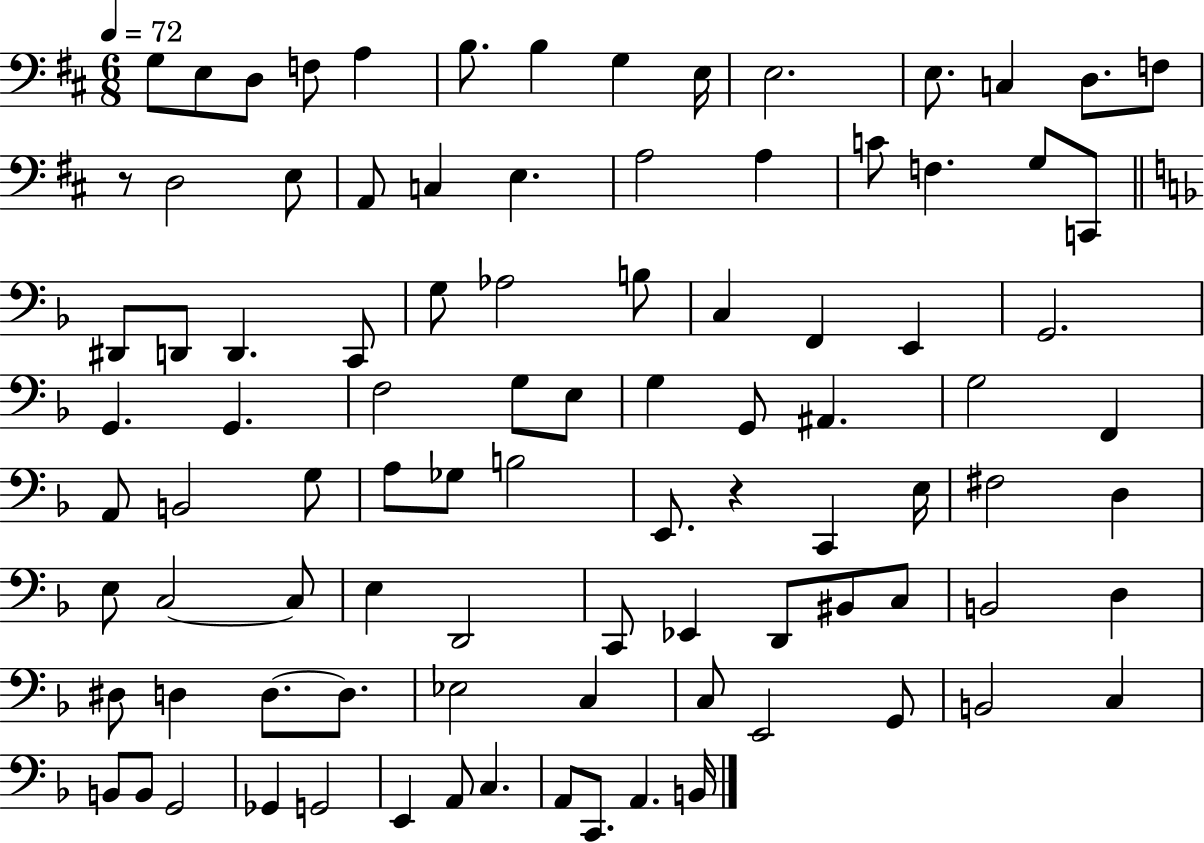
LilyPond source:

{
  \clef bass
  \numericTimeSignature
  \time 6/8
  \key d \major
  \tempo 4 = 72
  g8 e8 d8 f8 a4 | b8. b4 g4 e16 | e2. | e8. c4 d8. f8 | \break r8 d2 e8 | a,8 c4 e4. | a2 a4 | c'8 f4. g8 c,8 | \break \bar "||" \break \key d \minor dis,8 d,8 d,4. c,8 | g8 aes2 b8 | c4 f,4 e,4 | g,2. | \break g,4. g,4. | f2 g8 e8 | g4 g,8 ais,4. | g2 f,4 | \break a,8 b,2 g8 | a8 ges8 b2 | e,8. r4 c,4 e16 | fis2 d4 | \break e8 c2~ c8 | e4 d,2 | c,8 ees,4 d,8 bis,8 c8 | b,2 d4 | \break dis8 d4 d8.~ d8. | ees2 c4 | c8 e,2 g,8 | b,2 c4 | \break b,8 b,8 g,2 | ges,4 g,2 | e,4 a,8 c4. | a,8 c,8. a,4. b,16 | \break \bar "|."
}